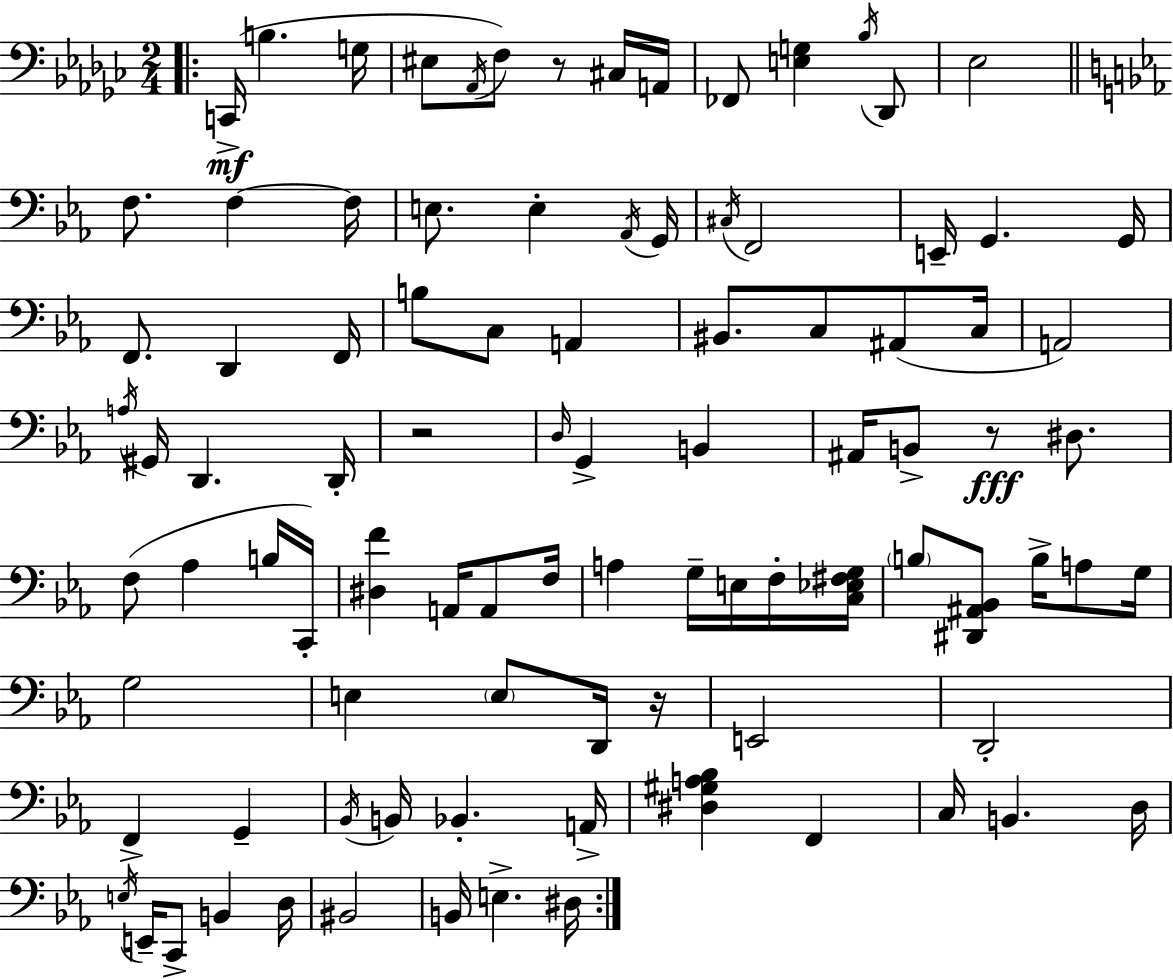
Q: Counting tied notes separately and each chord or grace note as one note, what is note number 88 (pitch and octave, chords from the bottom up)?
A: B2